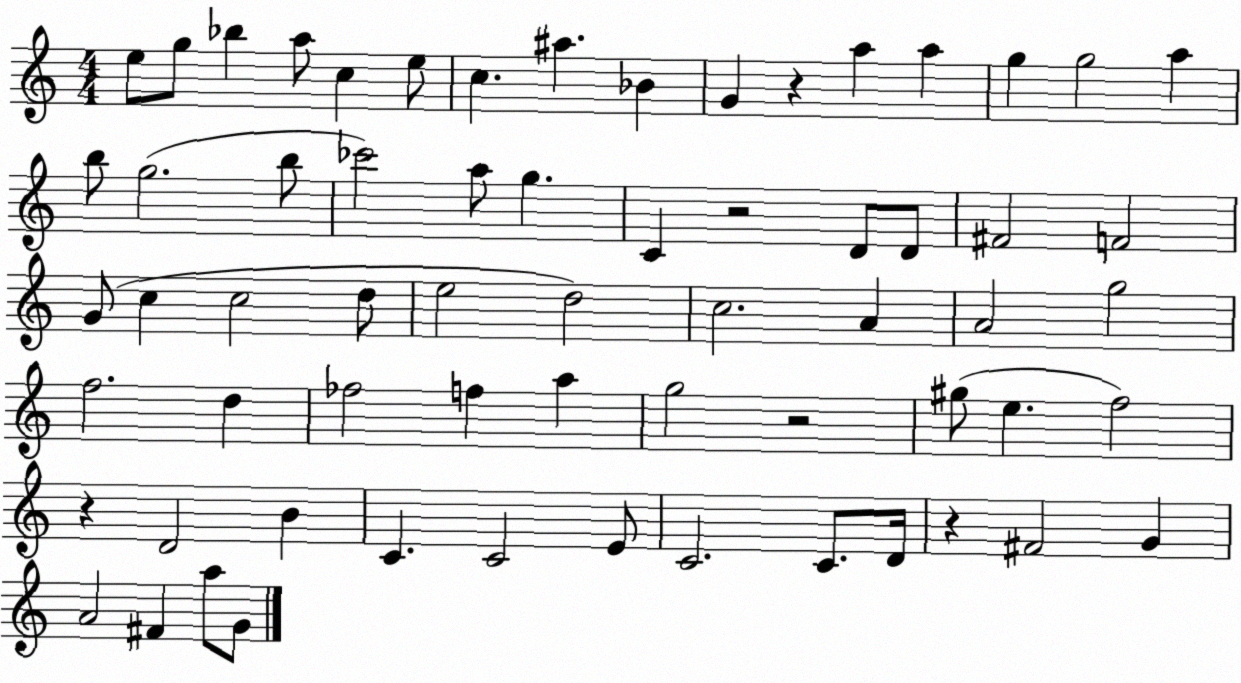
X:1
T:
M:4/4
L:1/8
K:C
e g _b2 a c2 e | c3 ^a3 _B2 | G2 z2 a2 a2 | g2 g4 a2 |
b (g6 b | _c'4) a g3 | C2 z4 D D | ^F4 =F4 |
(G c2 c4 d | e4 d4) | c6 A2 | A4 g4 |
f6 d2 | _f4 =f2 a2 | g4 z4 | (^g e3 f4) |
z2 D4 B2 | C3 C4 E | C6 C3/2 D/2 | z2 ^F4 G2 |
A4 ^F2 a G |]